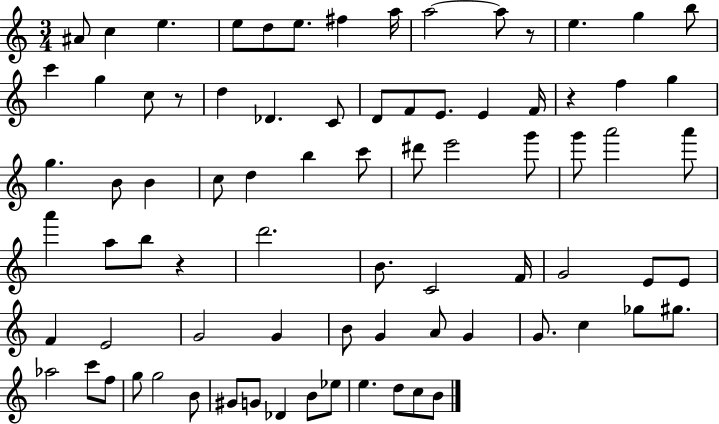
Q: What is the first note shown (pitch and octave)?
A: A#4